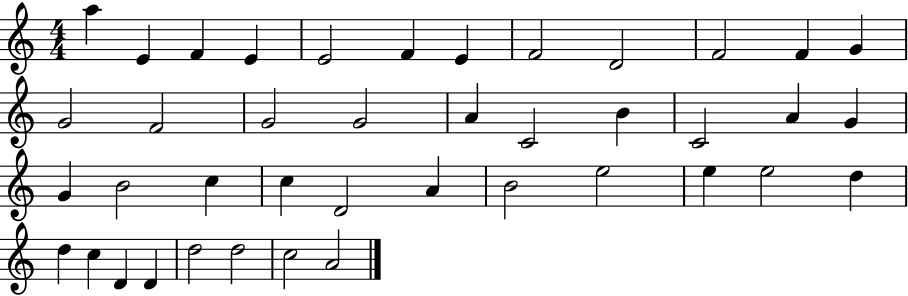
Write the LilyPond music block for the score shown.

{
  \clef treble
  \numericTimeSignature
  \time 4/4
  \key c \major
  a''4 e'4 f'4 e'4 | e'2 f'4 e'4 | f'2 d'2 | f'2 f'4 g'4 | \break g'2 f'2 | g'2 g'2 | a'4 c'2 b'4 | c'2 a'4 g'4 | \break g'4 b'2 c''4 | c''4 d'2 a'4 | b'2 e''2 | e''4 e''2 d''4 | \break d''4 c''4 d'4 d'4 | d''2 d''2 | c''2 a'2 | \bar "|."
}